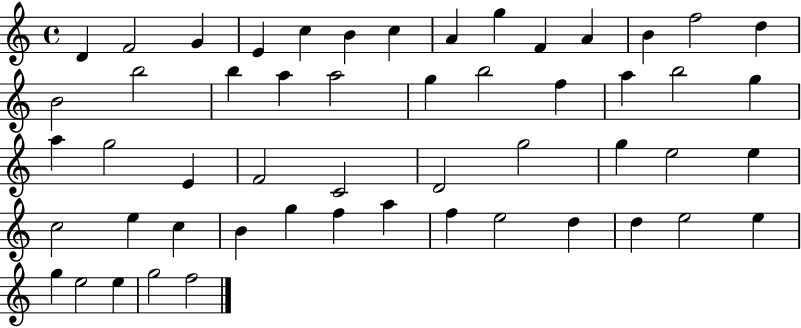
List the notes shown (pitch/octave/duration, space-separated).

D4/q F4/h G4/q E4/q C5/q B4/q C5/q A4/q G5/q F4/q A4/q B4/q F5/h D5/q B4/h B5/h B5/q A5/q A5/h G5/q B5/h F5/q A5/q B5/h G5/q A5/q G5/h E4/q F4/h C4/h D4/h G5/h G5/q E5/h E5/q C5/h E5/q C5/q B4/q G5/q F5/q A5/q F5/q E5/h D5/q D5/q E5/h E5/q G5/q E5/h E5/q G5/h F5/h